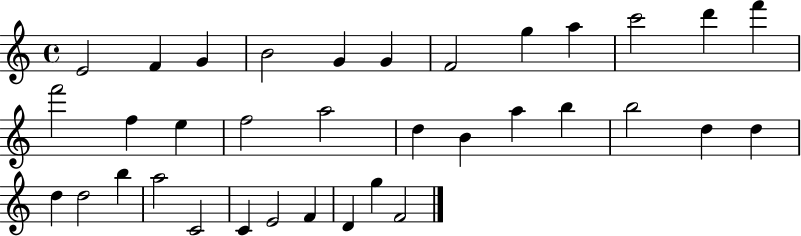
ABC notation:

X:1
T:
M:C
L:1/8
K:C
E4 F2 G2 | B4 G2 G2 | F4 g2 a2 | c'4 d'2 f'2 |
f'4 f2 e2 | f4 a4 | d2 B2 a2 b2 | b4 d2 d2 |
d2 d4 b2 | a4 C4 | C2 E4 F2 | D2 g2 F4 |]